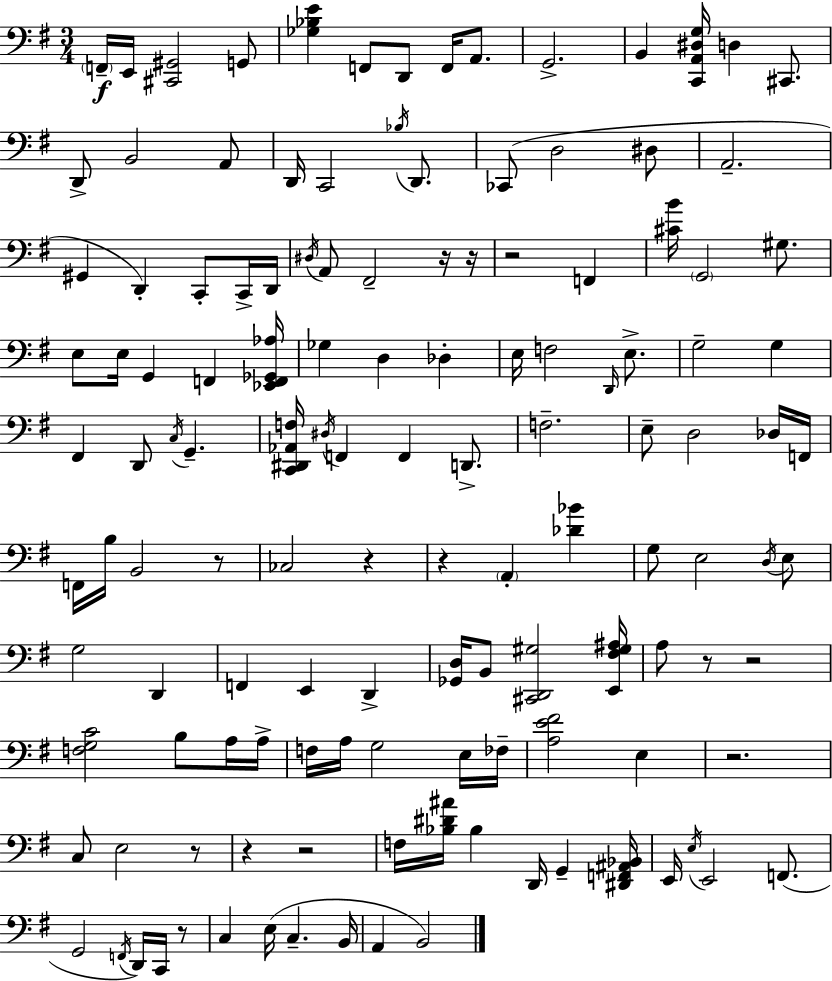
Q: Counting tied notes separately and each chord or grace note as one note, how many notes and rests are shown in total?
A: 131